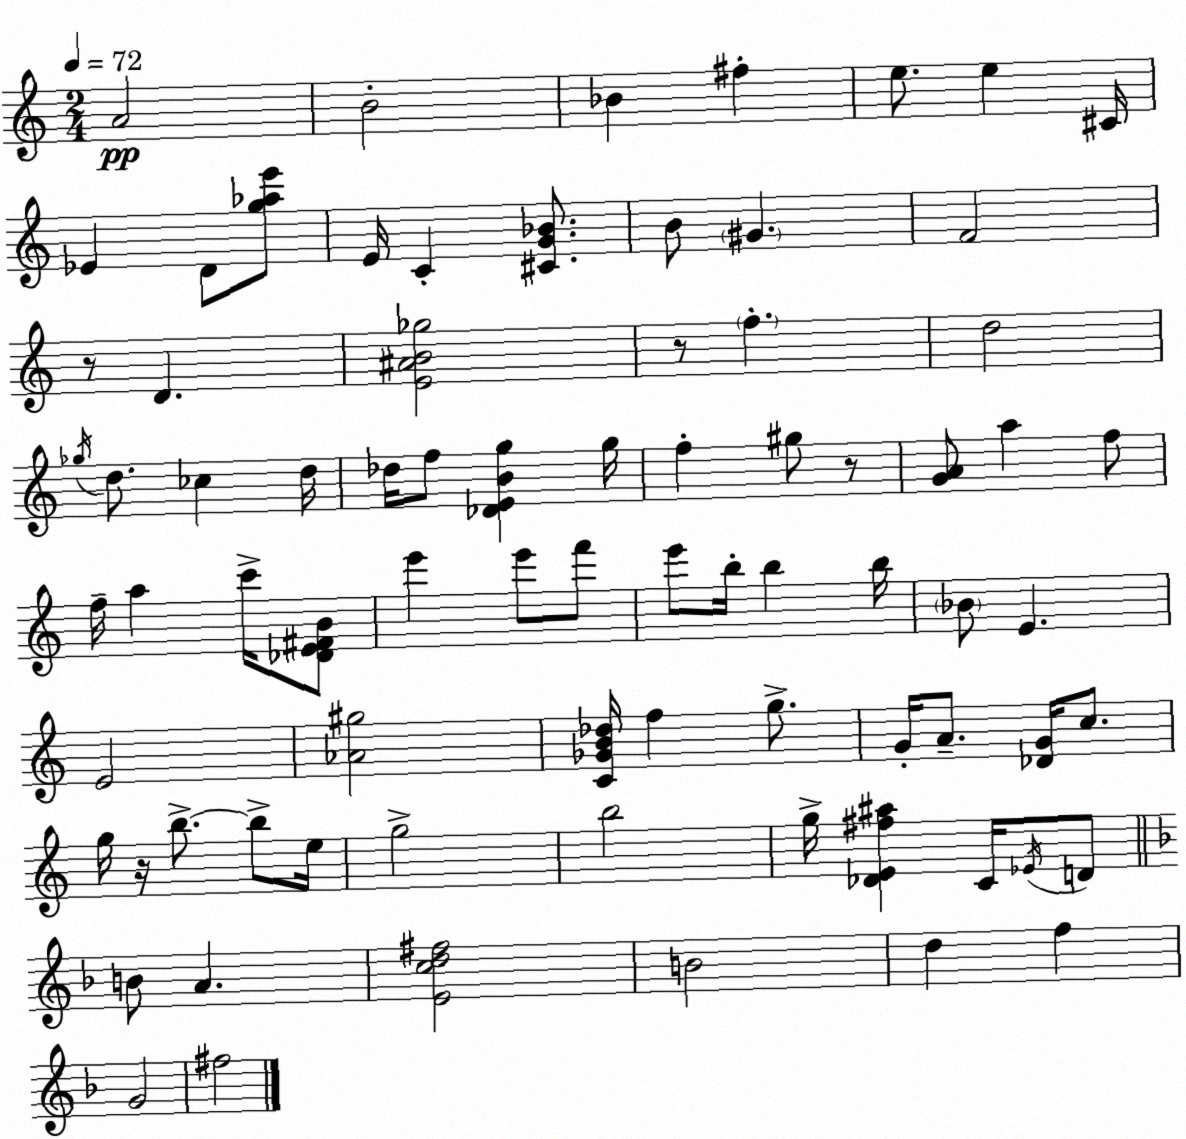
X:1
T:
M:2/4
L:1/8
Q:1/4=72
K:Am
!pp!A4 | .B4 | _B2 .^f2 | e3/2 e2 ^C/2 |
_E2 D [g_a=e'] | E/2 .C2 [^CG_B]3/2 | B ^G3 | F4 |
z D3 | [E^AB_g]4 | z .f3 | d4 |
{/_g/2} d3/2 _c2 d/2 | _d/2 f [_DEBg]2 g/2 | .f2 ^g z | [GA] a2 f |
!tenuto!f/2 a2 !accent!c'/2 [_DE^FB] | e'2 e' f' | e' .b/2 b2 b/2 | _B E3 |
E4 | [_A^g]4 | [C_GB_d]/2 f2 !accent!=g3/2 | .G/2 !tenuto!A3/2 [_DG]/2 c3/2 |
g/2 z/2 !accent!b3/2- !accent!b e/2 | !accent!g4 | b4 | !accent!g/2 [_DE^f^a]2 C/2 {/_E/2} =D ||
K:F
=B A3 | [Ecd^f]4 | =B4 | d2 f2 |
G4 | ^f4 |]